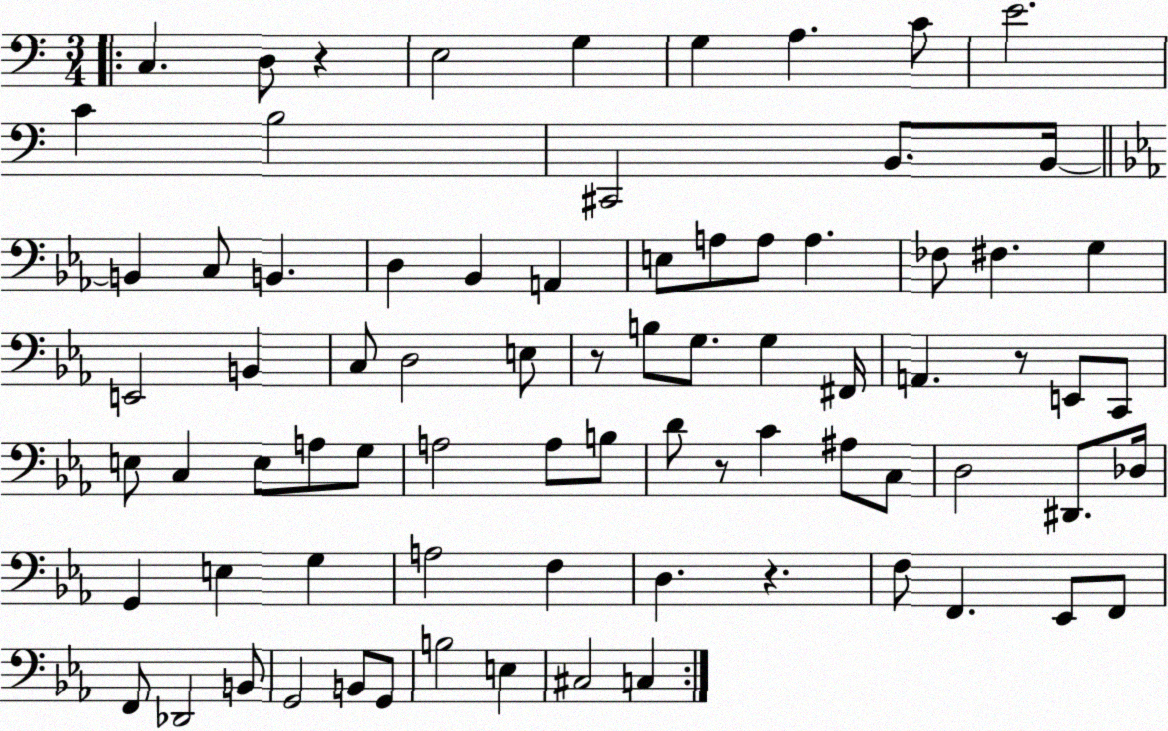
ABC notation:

X:1
T:
M:3/4
L:1/8
K:C clef=bass
|: C,3 D, z2 | E,4 G,2 | G,2 A,3 C | E6 |
C2 B,4 | ^C,,4 B,,3/2 B,,/2- ||
K:Eb clef=bass
=B,,2 C, =B,,3 | D,2 B,,2 =A,,2 | =E, =A, =A, =A,3 | _F, ^F,3 G,2 |
=E,,4 =B,,2 | C, D,4 =E, | z =B, G,3/2 G,2 ^F,,/2 | =A,,3 z =E,, C,, |
=E, C,2 =E, =A, G, | =A,4 =A, =B, | D z C2 ^A, C, | D,4 ^D,,3/2 _D,/2 |
G,,2 =E,2 G,2 | =A,4 F,2 | D,3 z3 | F, F,,3 E,, F,, |
F,, _D,,4 =B,, | G,,4 =B,, G,, | =B,4 =E,2 | ^C,4 =C,2 :|